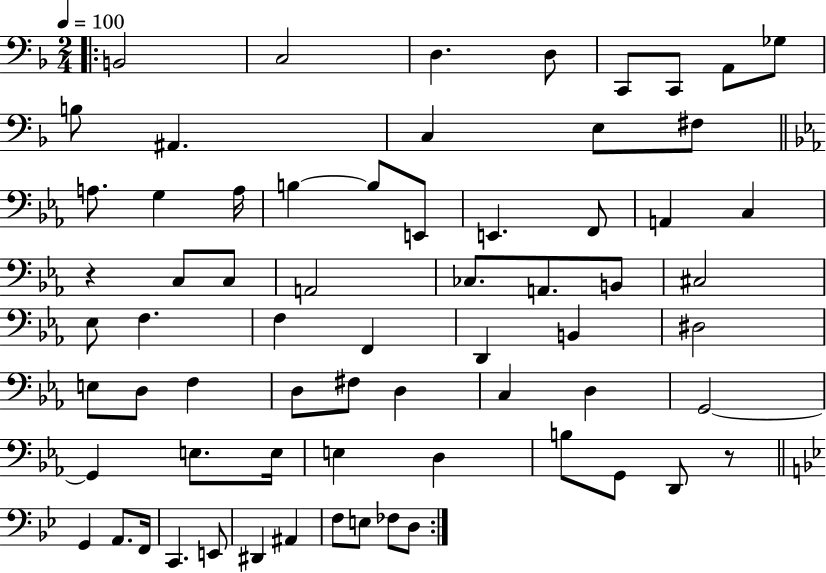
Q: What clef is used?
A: bass